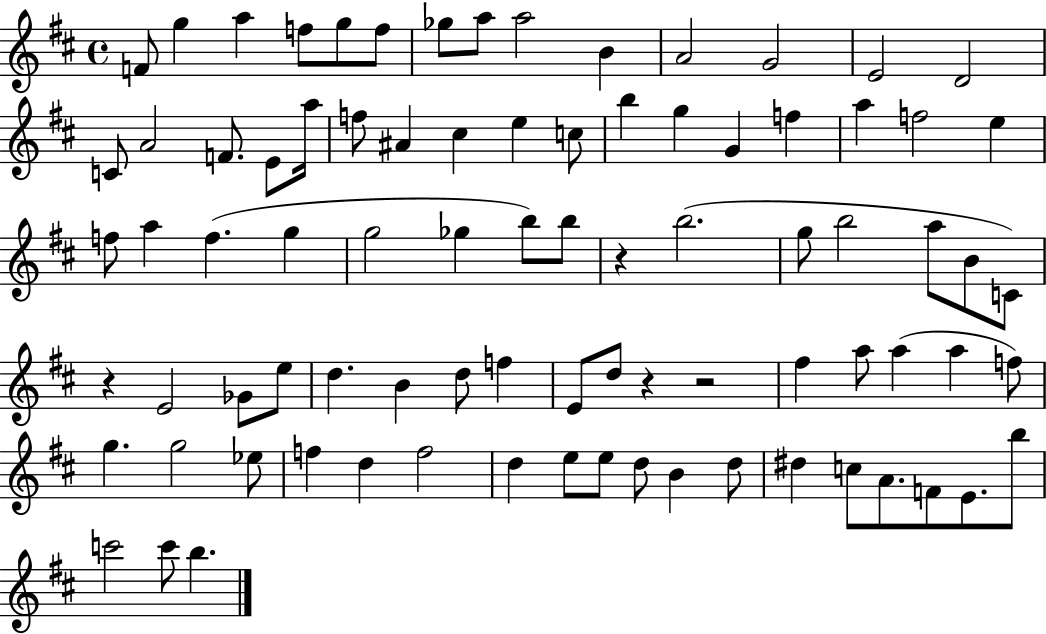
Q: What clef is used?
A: treble